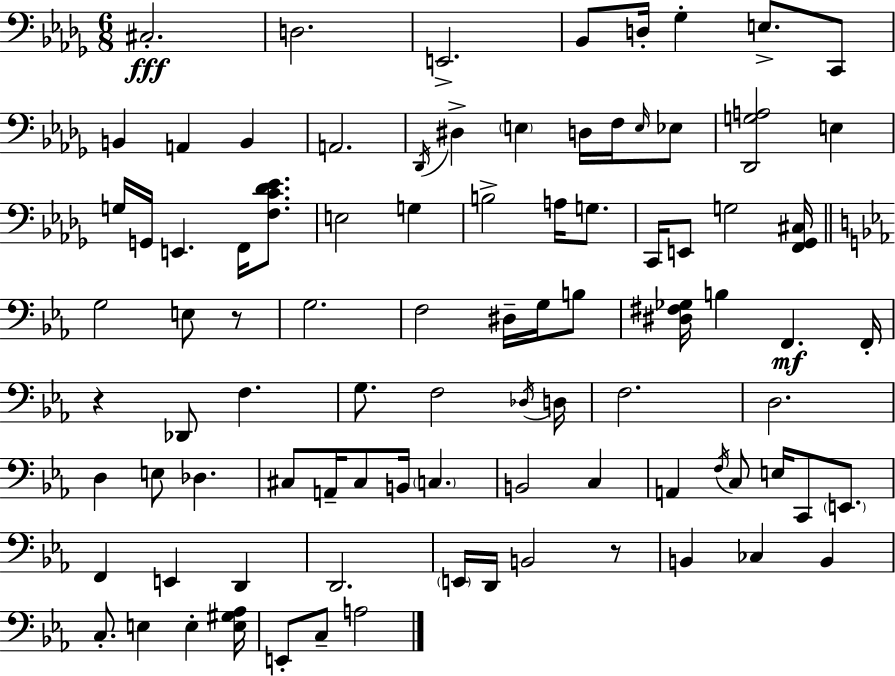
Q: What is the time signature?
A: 6/8